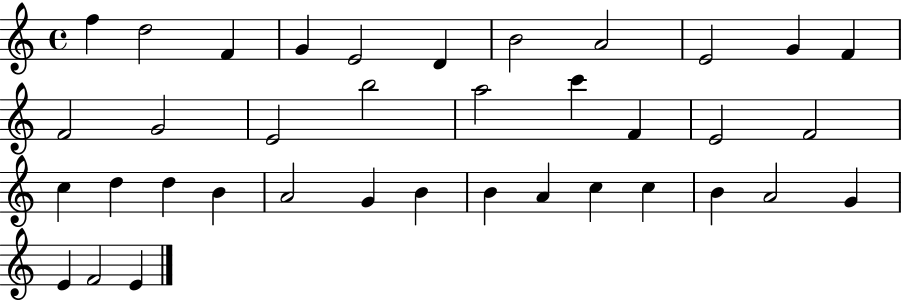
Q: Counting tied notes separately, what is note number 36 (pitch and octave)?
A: F4